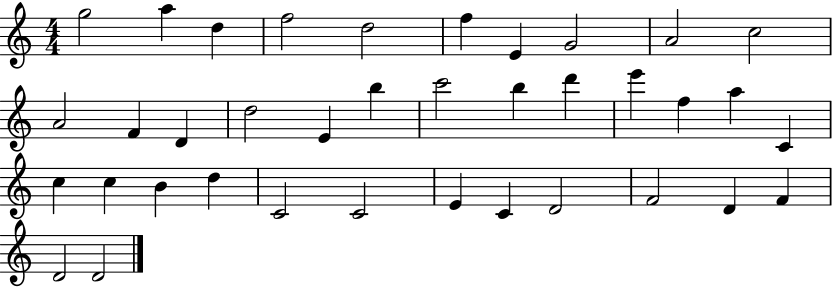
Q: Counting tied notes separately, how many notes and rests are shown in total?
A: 37